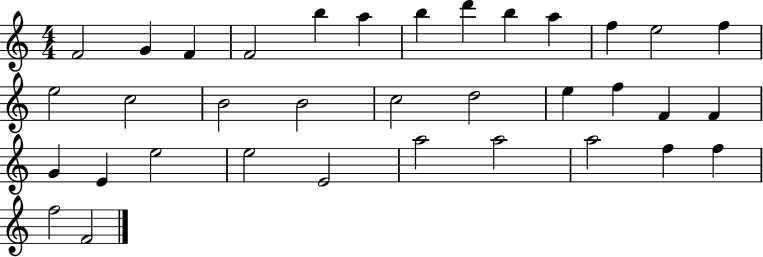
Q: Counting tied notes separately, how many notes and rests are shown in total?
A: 35